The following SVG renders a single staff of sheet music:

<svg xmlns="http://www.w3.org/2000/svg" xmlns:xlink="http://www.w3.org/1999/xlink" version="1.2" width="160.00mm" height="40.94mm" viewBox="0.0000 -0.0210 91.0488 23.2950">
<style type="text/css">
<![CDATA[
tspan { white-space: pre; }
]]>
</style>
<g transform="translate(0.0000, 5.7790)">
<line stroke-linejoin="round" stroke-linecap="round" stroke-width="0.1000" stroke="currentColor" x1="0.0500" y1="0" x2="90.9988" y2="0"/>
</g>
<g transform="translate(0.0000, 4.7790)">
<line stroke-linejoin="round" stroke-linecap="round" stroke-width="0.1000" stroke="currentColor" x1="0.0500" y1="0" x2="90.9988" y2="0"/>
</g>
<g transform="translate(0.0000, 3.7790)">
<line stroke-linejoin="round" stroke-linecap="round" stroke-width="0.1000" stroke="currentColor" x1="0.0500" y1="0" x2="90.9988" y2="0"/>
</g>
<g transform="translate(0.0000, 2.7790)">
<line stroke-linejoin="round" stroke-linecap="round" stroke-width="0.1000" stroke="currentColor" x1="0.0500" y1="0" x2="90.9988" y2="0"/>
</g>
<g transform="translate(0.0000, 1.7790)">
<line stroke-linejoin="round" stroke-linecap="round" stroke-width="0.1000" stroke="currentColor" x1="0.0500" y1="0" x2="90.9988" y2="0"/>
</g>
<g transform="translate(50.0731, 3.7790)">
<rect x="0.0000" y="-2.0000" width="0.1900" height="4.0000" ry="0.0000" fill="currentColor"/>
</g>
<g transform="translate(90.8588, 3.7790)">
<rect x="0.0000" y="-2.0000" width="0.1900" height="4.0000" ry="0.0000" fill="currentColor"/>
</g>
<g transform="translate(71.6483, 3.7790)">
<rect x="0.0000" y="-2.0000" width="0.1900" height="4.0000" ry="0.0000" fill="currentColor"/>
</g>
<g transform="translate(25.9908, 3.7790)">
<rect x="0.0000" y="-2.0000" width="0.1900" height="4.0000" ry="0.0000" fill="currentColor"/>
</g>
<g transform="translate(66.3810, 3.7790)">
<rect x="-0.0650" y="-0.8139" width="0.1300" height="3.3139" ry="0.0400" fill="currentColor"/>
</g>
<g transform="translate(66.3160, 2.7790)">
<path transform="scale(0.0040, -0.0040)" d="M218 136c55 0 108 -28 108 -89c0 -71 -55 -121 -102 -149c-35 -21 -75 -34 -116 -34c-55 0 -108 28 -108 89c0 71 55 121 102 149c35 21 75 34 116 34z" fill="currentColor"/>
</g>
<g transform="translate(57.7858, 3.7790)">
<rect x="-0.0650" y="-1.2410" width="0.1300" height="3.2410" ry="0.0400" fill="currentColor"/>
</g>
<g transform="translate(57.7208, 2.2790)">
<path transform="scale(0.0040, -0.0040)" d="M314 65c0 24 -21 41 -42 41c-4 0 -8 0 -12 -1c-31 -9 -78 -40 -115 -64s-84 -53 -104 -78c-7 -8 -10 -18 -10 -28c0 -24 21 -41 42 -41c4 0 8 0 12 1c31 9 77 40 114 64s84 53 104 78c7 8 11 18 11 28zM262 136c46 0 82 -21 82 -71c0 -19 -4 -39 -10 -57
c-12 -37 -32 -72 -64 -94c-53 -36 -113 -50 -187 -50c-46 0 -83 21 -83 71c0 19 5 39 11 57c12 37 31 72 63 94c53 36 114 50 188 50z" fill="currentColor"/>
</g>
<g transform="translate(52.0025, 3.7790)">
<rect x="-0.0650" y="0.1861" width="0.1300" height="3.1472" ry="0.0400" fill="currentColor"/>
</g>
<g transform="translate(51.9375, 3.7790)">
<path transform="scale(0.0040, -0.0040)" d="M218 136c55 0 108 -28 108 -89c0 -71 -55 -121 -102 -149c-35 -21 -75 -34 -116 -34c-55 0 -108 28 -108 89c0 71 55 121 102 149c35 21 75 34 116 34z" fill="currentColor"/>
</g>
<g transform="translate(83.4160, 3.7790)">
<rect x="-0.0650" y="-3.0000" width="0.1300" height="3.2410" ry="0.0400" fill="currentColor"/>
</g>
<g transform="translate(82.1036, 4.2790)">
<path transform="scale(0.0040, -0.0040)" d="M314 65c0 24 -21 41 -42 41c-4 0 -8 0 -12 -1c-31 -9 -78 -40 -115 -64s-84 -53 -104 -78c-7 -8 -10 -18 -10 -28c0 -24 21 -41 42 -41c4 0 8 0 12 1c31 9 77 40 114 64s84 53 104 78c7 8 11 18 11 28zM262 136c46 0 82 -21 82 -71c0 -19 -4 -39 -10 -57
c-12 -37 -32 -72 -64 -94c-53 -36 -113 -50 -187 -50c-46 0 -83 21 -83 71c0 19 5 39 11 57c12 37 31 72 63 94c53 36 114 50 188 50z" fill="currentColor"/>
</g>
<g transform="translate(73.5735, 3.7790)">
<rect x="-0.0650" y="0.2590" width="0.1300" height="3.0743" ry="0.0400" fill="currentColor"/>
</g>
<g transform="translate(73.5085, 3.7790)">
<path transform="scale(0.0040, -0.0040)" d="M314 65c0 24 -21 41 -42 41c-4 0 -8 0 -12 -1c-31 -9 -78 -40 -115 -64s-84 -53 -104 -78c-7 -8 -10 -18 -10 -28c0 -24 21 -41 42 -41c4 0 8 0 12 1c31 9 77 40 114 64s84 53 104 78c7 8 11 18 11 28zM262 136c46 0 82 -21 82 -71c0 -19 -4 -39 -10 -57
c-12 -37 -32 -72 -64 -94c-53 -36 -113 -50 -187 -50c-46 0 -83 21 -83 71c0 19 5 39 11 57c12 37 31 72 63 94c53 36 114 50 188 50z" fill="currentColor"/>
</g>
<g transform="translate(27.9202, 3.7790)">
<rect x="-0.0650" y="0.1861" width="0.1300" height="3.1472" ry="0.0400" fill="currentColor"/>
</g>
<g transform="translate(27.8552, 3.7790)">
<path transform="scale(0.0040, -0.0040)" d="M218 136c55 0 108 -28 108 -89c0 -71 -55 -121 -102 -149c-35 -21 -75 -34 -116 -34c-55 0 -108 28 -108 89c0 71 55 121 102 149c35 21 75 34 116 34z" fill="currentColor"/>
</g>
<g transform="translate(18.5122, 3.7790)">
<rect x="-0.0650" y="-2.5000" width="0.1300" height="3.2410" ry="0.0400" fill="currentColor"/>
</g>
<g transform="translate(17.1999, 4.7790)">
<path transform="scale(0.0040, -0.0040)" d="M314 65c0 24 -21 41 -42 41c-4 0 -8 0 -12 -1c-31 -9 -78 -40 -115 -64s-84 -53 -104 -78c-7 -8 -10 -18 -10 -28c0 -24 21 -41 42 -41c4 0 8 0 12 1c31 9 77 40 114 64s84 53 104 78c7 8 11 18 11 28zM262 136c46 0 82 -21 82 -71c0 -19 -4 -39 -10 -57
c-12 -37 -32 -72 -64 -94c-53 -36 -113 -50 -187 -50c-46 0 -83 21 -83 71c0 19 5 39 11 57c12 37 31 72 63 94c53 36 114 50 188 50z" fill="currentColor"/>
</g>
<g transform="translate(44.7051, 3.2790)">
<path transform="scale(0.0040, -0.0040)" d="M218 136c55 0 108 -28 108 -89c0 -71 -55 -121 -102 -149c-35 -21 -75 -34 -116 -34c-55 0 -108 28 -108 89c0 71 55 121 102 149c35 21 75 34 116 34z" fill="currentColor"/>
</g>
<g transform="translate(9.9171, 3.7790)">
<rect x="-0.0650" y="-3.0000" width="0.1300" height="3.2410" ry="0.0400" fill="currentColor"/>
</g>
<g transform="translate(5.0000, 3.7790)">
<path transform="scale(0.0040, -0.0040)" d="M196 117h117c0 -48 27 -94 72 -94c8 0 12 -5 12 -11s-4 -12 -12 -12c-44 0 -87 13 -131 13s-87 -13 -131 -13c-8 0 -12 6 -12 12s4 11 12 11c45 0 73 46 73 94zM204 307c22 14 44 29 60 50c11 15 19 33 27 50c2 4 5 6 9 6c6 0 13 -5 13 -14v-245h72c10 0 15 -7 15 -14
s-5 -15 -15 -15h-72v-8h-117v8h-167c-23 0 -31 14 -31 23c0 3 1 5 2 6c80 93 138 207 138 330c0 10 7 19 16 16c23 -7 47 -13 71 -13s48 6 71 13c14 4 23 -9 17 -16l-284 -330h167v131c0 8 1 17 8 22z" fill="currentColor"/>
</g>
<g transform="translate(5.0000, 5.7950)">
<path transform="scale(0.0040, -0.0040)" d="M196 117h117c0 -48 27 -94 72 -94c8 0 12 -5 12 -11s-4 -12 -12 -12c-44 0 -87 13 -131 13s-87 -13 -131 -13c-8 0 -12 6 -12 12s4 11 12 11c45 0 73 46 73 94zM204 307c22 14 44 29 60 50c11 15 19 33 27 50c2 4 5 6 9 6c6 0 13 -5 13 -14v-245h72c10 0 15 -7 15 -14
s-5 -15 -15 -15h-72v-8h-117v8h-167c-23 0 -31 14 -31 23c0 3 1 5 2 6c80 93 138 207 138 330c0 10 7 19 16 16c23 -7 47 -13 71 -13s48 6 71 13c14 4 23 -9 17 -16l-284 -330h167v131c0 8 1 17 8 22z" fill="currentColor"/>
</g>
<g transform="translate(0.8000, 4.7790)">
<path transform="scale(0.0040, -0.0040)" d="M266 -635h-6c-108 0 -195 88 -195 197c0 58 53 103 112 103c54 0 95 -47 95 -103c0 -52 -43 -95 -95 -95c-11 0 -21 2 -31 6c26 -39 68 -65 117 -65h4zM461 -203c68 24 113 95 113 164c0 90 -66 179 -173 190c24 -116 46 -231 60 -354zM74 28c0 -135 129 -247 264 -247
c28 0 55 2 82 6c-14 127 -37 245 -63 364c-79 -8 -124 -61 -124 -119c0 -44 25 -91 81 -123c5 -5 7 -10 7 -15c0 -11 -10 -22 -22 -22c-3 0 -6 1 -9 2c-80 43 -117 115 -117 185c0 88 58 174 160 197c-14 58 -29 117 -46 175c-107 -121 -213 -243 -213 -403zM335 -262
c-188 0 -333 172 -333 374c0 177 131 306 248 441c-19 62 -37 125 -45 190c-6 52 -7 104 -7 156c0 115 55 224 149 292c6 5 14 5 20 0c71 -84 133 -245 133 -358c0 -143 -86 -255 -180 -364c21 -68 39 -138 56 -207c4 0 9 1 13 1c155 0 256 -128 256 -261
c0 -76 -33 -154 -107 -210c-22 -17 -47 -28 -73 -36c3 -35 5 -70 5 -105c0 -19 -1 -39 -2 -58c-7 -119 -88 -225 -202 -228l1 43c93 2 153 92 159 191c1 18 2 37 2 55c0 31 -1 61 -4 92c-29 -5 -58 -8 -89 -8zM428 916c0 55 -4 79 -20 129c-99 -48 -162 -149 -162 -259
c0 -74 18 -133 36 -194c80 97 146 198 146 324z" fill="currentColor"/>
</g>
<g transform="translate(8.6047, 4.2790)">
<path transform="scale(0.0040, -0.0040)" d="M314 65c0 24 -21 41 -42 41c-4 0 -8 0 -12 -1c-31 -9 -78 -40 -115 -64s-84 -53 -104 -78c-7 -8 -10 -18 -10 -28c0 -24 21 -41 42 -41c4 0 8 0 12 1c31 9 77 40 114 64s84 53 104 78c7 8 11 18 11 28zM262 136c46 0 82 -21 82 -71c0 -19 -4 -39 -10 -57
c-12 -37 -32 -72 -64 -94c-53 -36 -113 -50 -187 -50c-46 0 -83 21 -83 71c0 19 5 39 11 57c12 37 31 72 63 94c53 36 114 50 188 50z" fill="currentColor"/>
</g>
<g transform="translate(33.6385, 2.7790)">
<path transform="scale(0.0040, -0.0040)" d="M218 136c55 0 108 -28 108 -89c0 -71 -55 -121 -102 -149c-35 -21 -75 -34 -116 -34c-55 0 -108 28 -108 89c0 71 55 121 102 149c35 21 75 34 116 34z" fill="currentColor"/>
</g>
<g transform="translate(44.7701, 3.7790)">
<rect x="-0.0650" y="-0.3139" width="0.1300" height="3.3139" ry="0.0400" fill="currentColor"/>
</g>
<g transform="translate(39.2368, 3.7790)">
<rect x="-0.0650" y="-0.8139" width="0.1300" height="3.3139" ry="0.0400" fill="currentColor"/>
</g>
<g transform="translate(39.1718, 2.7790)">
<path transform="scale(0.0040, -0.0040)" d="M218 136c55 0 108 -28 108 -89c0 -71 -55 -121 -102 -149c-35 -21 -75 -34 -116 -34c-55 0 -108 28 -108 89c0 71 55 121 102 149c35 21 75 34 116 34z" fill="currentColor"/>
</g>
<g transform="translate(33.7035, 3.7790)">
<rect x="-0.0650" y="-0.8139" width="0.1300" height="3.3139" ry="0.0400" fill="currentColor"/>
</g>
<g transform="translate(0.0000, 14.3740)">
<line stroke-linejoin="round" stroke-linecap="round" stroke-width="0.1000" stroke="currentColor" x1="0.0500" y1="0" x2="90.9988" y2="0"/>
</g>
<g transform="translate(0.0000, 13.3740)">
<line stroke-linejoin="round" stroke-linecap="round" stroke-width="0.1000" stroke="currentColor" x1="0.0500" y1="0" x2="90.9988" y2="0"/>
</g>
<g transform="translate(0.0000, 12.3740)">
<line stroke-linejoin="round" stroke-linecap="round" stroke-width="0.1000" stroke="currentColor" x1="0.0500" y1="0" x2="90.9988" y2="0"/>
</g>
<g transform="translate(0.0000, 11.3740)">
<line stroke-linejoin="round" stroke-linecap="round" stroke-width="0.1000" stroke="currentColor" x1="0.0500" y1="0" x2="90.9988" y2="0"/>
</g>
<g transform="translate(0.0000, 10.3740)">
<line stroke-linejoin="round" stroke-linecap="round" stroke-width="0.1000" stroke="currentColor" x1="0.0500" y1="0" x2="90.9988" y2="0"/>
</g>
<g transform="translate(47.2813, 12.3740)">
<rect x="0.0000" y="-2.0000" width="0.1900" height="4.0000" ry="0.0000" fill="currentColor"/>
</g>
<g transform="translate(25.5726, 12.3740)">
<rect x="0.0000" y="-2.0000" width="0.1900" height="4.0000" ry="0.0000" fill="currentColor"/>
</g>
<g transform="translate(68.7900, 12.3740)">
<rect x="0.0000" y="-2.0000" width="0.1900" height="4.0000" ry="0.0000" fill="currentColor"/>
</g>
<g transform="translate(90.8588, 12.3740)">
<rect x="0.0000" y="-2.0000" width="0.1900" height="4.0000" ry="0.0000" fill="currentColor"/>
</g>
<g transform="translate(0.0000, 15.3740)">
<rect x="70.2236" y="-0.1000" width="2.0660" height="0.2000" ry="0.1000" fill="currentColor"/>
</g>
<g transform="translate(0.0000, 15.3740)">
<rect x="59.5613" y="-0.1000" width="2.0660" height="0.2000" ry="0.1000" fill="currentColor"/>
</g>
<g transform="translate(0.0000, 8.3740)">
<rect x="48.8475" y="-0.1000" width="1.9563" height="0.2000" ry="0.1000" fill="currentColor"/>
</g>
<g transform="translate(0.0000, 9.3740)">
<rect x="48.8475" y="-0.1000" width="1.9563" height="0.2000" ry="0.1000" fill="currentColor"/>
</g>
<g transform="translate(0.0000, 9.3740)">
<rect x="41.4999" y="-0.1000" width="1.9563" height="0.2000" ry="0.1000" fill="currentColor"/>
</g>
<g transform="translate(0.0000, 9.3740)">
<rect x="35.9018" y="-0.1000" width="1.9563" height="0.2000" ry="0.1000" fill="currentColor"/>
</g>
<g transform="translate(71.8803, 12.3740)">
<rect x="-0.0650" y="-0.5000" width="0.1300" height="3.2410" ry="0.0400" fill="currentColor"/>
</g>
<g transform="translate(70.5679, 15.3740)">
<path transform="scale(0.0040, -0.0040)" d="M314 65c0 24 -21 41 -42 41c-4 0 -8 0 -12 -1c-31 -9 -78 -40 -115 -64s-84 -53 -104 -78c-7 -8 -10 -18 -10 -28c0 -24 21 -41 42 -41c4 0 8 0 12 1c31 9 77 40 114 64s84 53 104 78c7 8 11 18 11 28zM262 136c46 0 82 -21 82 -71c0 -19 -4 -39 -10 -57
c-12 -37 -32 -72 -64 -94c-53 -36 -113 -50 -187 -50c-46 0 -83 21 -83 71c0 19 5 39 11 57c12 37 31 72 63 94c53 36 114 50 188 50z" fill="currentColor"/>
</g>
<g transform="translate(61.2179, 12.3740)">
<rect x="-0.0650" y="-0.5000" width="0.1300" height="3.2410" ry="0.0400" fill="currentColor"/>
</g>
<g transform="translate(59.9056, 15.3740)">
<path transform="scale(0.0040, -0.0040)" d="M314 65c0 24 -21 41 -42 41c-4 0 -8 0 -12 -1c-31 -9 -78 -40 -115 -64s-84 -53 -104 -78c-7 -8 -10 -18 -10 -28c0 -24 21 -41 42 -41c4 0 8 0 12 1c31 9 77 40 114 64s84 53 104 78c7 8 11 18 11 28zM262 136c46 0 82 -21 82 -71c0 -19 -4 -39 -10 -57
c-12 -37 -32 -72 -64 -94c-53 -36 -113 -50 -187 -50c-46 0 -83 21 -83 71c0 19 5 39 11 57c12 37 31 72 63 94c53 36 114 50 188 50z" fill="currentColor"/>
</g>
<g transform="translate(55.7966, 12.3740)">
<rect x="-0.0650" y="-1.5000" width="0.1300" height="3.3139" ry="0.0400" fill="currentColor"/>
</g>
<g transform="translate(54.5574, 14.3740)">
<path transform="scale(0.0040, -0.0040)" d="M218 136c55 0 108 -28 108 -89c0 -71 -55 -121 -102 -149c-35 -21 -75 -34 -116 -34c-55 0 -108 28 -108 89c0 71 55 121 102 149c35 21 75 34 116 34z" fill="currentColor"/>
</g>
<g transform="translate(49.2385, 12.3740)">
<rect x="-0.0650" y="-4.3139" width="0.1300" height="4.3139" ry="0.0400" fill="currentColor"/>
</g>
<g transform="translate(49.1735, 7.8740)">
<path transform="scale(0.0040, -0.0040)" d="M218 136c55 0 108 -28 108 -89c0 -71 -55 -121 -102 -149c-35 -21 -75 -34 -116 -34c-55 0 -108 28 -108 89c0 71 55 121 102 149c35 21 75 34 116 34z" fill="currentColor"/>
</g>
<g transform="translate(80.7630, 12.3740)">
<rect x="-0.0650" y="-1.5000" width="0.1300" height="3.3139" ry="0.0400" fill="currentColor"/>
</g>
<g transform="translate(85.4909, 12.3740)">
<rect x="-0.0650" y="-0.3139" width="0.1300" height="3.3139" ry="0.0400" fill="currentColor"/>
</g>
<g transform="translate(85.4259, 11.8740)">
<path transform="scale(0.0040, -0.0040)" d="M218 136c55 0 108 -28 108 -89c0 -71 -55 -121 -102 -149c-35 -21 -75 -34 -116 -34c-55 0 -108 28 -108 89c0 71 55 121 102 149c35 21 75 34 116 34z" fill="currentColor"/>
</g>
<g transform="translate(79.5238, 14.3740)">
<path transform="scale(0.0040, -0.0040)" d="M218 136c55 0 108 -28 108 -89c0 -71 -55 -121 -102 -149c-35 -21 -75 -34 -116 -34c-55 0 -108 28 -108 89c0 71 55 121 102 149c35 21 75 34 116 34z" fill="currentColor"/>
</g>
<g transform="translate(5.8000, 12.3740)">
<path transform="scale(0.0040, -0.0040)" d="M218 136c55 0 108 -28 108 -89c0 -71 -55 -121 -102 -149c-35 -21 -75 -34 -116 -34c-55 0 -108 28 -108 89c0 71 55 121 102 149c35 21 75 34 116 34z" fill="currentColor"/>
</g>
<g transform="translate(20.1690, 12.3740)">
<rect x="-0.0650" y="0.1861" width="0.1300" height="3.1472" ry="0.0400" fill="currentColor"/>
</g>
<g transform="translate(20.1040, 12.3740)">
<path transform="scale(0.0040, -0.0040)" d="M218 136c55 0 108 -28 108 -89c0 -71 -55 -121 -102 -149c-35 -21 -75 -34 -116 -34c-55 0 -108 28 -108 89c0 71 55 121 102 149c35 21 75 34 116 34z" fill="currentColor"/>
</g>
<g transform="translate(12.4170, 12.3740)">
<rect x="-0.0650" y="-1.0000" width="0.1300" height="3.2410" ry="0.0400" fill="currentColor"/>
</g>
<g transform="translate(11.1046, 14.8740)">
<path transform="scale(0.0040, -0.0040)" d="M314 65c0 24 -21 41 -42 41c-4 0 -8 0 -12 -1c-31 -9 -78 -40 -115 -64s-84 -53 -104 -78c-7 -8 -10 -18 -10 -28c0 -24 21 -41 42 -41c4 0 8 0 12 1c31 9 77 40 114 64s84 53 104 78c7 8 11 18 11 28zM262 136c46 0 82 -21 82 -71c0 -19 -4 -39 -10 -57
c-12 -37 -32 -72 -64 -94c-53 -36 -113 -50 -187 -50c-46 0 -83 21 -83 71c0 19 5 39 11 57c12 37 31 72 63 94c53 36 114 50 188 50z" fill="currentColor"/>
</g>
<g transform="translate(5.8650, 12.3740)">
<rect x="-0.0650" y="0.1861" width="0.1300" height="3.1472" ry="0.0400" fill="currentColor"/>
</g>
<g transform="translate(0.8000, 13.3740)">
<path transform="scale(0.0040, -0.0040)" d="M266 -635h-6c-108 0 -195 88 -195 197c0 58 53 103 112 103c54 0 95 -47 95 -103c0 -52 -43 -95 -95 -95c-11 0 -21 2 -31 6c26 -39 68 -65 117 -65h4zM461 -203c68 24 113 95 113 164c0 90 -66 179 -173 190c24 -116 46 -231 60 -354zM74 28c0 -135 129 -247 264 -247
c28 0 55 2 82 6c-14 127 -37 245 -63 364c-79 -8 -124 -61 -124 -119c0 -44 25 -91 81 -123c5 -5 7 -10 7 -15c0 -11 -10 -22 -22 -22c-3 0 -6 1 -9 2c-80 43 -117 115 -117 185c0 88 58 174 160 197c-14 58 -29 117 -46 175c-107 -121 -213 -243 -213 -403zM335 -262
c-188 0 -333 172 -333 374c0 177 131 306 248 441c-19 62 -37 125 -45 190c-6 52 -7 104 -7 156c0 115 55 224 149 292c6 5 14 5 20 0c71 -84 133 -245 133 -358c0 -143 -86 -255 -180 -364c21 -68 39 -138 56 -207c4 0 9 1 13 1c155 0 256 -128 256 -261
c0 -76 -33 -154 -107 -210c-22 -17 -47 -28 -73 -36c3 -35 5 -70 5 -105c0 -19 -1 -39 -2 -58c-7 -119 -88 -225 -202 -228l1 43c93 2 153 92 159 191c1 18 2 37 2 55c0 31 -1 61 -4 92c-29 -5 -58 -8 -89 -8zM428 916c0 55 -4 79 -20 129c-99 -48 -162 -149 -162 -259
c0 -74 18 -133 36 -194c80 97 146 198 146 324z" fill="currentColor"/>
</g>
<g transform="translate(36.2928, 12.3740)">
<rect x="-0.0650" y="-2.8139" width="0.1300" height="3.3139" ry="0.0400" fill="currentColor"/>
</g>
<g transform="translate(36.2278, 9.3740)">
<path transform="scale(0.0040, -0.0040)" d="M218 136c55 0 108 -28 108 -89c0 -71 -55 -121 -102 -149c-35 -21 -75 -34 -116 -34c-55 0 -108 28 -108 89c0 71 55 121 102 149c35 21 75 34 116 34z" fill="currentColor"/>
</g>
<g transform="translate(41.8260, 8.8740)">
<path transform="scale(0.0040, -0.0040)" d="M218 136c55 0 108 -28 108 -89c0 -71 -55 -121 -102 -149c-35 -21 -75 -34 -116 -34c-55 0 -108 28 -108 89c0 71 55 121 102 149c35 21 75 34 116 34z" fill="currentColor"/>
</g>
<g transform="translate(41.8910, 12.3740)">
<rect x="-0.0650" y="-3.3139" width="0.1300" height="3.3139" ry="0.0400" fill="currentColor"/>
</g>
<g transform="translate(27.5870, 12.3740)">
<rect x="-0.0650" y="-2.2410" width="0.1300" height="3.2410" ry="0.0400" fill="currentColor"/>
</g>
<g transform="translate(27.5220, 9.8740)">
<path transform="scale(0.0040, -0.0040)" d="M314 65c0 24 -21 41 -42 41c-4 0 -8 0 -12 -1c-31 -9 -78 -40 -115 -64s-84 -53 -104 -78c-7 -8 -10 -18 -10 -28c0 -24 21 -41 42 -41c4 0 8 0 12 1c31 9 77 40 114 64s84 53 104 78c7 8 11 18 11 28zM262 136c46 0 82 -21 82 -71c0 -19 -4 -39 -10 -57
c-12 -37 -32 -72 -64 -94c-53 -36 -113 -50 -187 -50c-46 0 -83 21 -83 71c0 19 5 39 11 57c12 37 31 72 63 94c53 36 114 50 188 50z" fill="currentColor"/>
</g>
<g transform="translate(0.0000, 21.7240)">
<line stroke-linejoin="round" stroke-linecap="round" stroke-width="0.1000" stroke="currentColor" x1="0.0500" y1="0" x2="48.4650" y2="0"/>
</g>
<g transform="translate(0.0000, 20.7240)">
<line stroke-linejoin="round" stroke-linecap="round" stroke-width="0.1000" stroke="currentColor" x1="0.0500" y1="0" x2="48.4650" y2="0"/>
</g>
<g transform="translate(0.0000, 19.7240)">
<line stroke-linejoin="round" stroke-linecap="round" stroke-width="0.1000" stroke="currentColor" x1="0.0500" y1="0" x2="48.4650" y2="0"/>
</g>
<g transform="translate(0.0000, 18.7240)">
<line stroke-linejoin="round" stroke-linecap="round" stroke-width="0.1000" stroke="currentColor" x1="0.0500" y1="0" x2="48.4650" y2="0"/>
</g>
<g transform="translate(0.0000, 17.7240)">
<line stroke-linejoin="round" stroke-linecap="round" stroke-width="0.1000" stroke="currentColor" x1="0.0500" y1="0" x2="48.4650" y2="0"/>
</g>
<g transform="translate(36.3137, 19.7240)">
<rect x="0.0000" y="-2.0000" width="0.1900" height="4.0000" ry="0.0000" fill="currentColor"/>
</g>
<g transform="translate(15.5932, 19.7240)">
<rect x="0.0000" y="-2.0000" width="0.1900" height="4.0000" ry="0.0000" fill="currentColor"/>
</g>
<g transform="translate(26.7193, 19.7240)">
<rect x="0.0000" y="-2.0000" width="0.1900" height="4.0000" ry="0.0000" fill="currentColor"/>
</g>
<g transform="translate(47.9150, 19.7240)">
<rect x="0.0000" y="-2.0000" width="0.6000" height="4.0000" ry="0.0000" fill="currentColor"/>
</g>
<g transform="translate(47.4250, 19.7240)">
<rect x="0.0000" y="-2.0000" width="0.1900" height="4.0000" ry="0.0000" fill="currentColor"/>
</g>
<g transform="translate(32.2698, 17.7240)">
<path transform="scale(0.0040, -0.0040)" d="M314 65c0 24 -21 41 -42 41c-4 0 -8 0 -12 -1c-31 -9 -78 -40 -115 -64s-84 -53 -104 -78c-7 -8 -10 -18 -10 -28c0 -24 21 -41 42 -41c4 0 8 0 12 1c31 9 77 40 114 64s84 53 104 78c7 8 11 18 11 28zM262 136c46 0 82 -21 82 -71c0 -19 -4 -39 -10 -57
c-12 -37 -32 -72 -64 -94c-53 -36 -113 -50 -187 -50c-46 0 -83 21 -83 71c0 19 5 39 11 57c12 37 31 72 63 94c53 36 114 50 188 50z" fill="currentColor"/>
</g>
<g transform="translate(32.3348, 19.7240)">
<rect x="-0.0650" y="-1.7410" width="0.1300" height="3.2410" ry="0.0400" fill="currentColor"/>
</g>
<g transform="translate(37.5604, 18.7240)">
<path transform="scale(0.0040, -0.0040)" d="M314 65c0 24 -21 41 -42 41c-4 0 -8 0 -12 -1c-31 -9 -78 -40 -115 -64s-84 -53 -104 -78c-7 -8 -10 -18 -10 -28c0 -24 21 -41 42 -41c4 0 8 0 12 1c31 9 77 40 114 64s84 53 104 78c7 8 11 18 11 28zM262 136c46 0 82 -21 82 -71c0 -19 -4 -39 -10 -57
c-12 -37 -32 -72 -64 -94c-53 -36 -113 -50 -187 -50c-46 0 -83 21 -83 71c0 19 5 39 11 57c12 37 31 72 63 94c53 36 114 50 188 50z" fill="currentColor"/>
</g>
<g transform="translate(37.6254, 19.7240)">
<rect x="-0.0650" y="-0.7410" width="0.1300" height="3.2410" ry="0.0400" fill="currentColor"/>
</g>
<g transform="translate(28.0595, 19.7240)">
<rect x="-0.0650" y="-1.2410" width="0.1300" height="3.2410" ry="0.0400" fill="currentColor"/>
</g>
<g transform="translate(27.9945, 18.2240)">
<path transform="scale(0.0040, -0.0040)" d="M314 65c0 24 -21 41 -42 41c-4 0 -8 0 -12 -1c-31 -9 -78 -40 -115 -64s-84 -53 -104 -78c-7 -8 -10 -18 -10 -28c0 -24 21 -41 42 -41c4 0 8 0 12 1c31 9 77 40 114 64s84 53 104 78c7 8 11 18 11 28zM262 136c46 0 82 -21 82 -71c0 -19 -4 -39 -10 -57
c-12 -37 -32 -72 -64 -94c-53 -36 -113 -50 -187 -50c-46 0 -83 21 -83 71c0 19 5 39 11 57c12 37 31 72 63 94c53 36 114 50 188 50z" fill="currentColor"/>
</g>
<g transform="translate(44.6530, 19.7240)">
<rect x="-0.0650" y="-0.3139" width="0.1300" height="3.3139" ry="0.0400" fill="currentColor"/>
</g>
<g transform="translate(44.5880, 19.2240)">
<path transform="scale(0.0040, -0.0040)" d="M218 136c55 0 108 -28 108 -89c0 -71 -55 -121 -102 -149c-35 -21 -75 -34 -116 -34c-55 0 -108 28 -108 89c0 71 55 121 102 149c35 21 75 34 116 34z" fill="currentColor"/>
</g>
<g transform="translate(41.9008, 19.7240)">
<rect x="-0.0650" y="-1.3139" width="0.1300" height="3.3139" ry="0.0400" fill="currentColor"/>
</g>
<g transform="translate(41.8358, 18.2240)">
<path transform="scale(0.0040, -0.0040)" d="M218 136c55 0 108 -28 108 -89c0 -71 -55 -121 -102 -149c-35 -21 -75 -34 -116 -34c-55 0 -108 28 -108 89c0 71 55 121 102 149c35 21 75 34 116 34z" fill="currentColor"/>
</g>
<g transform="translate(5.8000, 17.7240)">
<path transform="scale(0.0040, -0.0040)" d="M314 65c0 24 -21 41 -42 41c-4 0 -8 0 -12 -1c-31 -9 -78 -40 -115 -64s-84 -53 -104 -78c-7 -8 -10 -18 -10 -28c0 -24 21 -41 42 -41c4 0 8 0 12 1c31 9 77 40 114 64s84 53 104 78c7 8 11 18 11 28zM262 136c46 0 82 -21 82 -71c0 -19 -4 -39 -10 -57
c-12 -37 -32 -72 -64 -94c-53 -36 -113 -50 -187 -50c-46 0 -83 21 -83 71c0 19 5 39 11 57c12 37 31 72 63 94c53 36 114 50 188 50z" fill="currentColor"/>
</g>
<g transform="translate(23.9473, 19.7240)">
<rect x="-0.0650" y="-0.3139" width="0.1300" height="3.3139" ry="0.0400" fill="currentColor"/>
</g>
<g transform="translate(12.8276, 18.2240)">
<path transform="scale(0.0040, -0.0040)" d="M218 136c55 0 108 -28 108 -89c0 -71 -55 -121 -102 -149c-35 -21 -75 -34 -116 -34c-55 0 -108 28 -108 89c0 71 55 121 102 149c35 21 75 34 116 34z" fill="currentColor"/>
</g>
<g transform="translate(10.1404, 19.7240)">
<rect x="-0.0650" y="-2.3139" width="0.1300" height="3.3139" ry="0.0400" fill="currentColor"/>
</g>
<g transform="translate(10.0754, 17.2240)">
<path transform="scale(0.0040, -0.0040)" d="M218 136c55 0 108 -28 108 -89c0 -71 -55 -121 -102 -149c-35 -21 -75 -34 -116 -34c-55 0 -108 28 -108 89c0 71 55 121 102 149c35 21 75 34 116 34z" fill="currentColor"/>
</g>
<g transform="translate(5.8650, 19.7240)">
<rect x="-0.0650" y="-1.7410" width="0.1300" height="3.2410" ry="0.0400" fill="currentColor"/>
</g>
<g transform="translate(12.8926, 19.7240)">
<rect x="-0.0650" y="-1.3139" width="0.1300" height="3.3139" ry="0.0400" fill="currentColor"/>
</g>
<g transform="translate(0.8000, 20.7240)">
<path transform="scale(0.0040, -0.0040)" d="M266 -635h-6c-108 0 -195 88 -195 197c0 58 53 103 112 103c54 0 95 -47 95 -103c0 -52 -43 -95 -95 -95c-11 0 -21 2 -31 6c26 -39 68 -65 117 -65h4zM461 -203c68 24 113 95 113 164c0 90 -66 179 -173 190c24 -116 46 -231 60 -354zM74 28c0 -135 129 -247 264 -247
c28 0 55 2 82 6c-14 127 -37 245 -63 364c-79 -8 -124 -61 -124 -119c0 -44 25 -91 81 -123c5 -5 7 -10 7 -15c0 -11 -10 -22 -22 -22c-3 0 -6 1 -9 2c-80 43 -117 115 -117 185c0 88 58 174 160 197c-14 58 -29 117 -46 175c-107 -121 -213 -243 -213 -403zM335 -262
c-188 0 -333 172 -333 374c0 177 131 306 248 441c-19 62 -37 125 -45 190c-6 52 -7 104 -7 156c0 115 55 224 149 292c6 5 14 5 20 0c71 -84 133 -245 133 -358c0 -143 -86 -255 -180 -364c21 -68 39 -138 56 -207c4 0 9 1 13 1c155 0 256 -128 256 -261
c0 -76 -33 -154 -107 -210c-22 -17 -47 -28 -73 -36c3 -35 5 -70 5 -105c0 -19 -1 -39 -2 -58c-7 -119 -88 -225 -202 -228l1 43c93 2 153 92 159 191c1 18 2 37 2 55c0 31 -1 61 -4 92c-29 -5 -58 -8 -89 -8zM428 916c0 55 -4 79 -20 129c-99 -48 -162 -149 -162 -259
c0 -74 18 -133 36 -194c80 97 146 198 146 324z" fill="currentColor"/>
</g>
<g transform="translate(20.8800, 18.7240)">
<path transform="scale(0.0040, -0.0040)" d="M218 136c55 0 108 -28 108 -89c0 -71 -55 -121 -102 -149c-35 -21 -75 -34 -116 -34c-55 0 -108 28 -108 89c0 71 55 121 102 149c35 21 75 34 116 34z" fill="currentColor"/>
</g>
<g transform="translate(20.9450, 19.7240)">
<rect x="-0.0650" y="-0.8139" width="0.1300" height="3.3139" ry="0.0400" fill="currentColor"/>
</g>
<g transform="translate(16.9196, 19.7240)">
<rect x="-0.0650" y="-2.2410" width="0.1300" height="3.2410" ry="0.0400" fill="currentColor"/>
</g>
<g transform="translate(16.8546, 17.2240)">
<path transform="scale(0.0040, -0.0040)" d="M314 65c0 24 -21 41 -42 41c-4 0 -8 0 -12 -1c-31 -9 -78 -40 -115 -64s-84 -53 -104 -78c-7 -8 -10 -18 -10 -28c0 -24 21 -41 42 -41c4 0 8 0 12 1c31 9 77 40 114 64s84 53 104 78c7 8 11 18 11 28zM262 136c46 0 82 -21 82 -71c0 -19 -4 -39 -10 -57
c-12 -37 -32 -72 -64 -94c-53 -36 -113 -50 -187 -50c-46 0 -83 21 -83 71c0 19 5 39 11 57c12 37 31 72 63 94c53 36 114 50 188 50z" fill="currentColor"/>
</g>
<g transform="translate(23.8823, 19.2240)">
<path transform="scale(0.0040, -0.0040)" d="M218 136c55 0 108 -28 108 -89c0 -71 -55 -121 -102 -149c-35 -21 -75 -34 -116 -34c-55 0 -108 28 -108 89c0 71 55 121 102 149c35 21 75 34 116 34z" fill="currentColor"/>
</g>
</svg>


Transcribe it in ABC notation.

X:1
T:
M:4/4
L:1/8
K:C
A4 G4 | B2 d2 d2 c2 | B2 e4 d2 | B4 A4 |
B2 D4 B2 | g4 a2 b2 | d'2 E2 C4 | C4 E2 c2 |
f4 g2 e2 | g4 d2 c2 | e4 f4 | d4 e2 c2 |]